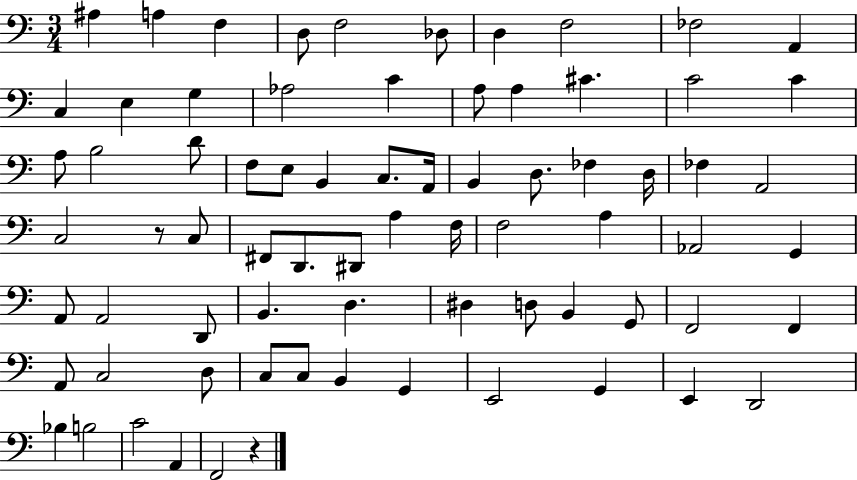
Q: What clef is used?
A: bass